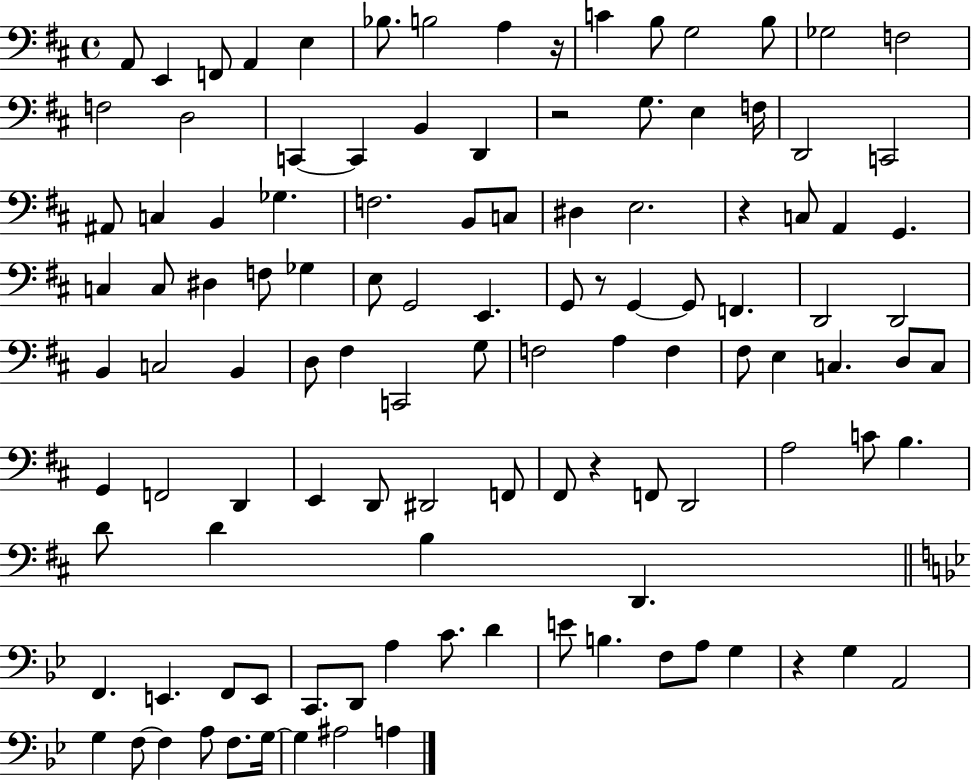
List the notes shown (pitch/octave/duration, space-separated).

A2/e E2/q F2/e A2/q E3/q Bb3/e. B3/h A3/q R/s C4/q B3/e G3/h B3/e Gb3/h F3/h F3/h D3/h C2/q C2/q B2/q D2/q R/h G3/e. E3/q F3/s D2/h C2/h A#2/e C3/q B2/q Gb3/q. F3/h. B2/e C3/e D#3/q E3/h. R/q C3/e A2/q G2/q. C3/q C3/e D#3/q F3/e Gb3/q E3/e G2/h E2/q. G2/e R/e G2/q G2/e F2/q. D2/h D2/h B2/q C3/h B2/q D3/e F#3/q C2/h G3/e F3/h A3/q F3/q F#3/e E3/q C3/q. D3/e C3/e G2/q F2/h D2/q E2/q D2/e D#2/h F2/e F#2/e R/q F2/e D2/h A3/h C4/e B3/q. D4/e D4/q B3/q D2/q. F2/q. E2/q. F2/e E2/e C2/e. D2/e A3/q C4/e. D4/q E4/e B3/q. F3/e A3/e G3/q R/q G3/q A2/h G3/q F3/e F3/q A3/e F3/e. G3/s G3/q A#3/h A3/q